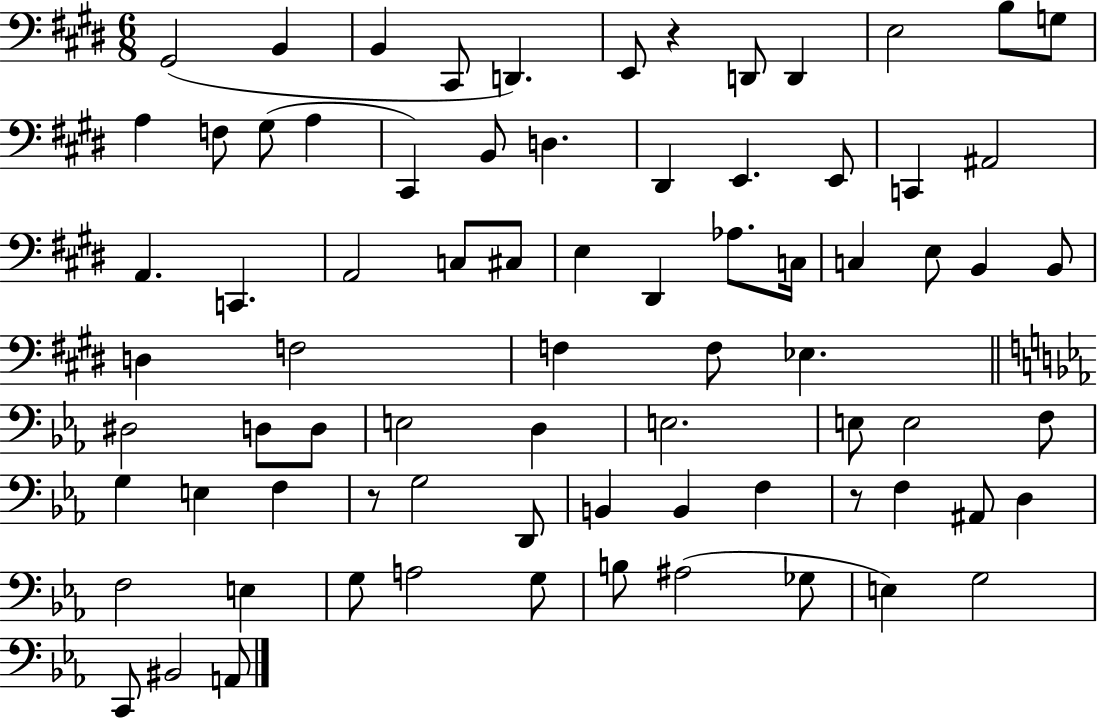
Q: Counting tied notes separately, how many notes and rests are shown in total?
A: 77